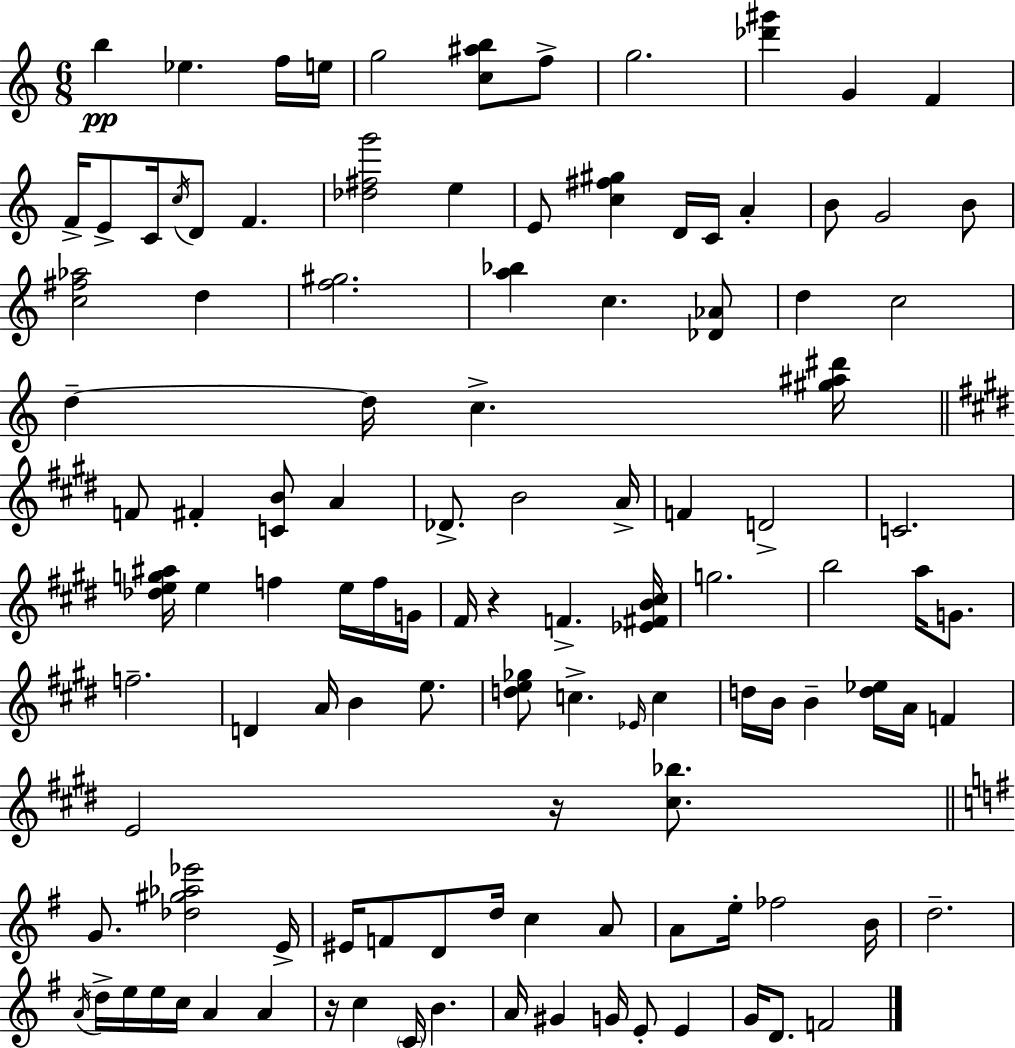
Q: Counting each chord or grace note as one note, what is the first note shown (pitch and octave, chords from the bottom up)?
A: B5